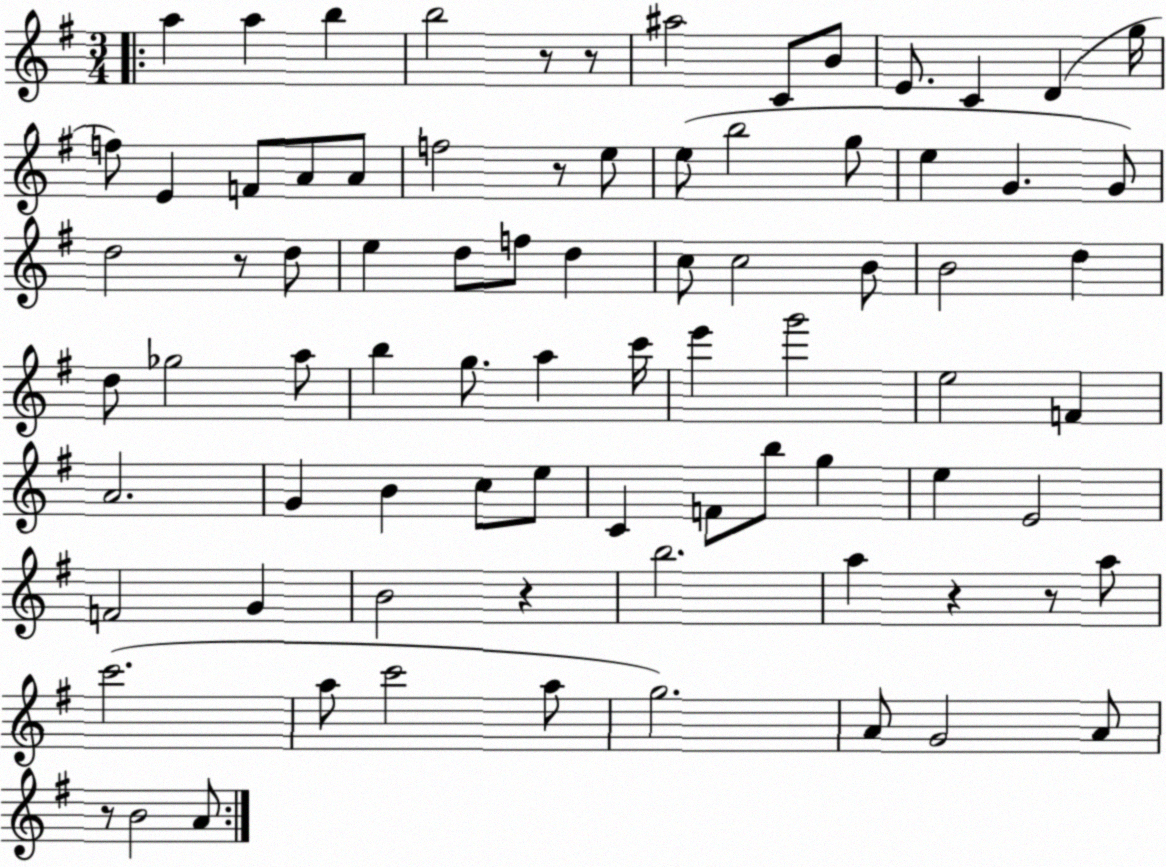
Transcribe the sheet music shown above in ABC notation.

X:1
T:
M:3/4
L:1/8
K:G
|: a2 a2 b2 | b4 z z | ^a4 C B | E3/2 C2 (D2 g/2 |
=f) E2 =F A A | =f4 z e | (e b4 g | e2 G3 G) |
d4 z d | e2 d =f d2 | c c4 B | B4 d2 |
d _g4 a | b2 g3/2 a2 c'/2 | e'2 g'4 | e4 =F2 |
A6 | G2 B2 c e | C2 =F b g2 | e2 E4 |
=F4 G2 | B4 z2 | b6 | a2 z2 z a |
(c'6 | a c'4 a | g6) | A G4 A |
z B4 A :|